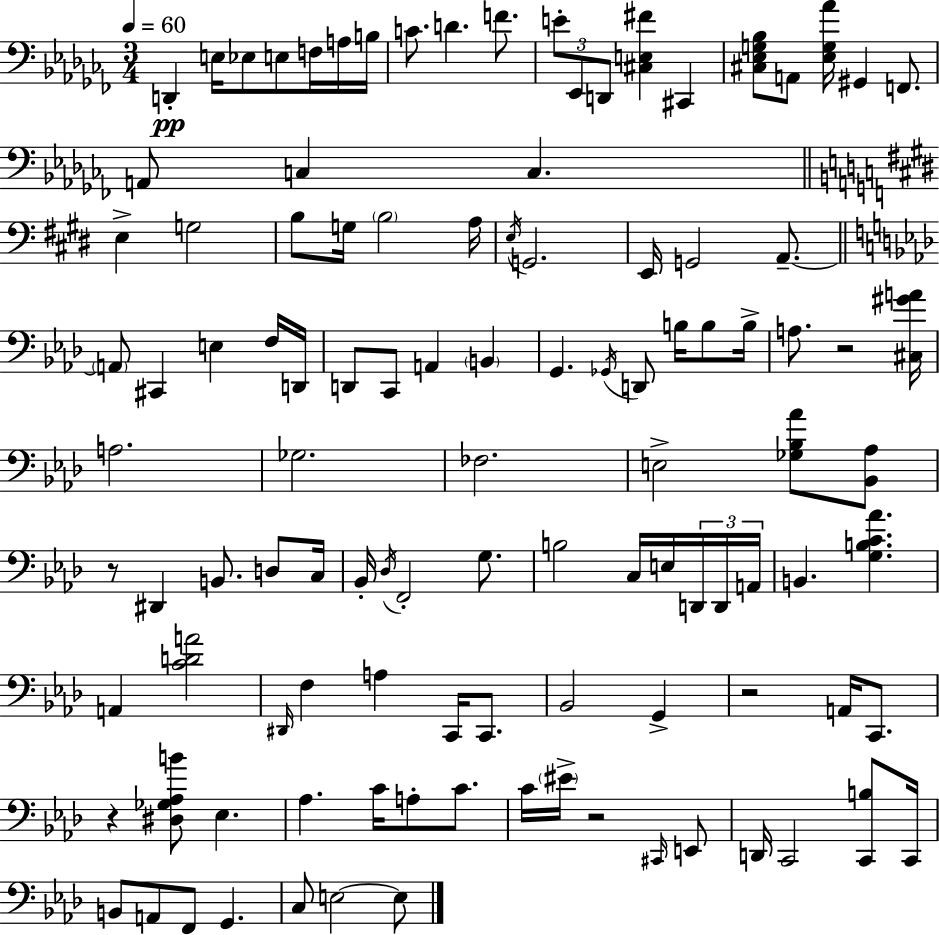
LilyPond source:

{
  \clef bass
  \numericTimeSignature
  \time 3/4
  \key aes \minor
  \tempo 4 = 60
  d,4-.\pp e16 ees8 e8 f16 a16 b16 | c'8. d'4. f'8. | \tuplet 3/2 { e'8-. ees,8 d,8 } <cis e fis'>4 cis,4 | <cis ees g bes>8 a,8 <ees g aes'>16 gis,4 f,8. | \break a,8 c4 c4. | \bar "||" \break \key e \major e4-> g2 | b8 g16 \parenthesize b2 a16 | \acciaccatura { e16 } g,2. | e,16 g,2 a,8.--~ | \break \bar "||" \break \key aes \major \parenthesize a,8 cis,4 e4 f16 d,16 | d,8 c,8 a,4 \parenthesize b,4 | g,4. \acciaccatura { ges,16 } d,8 b16 b8 b16-> | a8. r2 <cis gis' a'>16 | \break a2. | ges2. | fes2. | e2-> <ges bes aes'>8 <bes, aes>8 | \break r8 dis,4 b,8. d8 c16 | bes,16-. \acciaccatura { des16 } f,2-. g8. | b2 c16 e16 \tuplet 3/2 { d,16 d,16 a,16 } | b,4. <g b c' aes'>4. | \break a,4 <c' d' a'>2 | \grace { dis,16 } f4 a4 c,16 c,8. | bes,2 g,4-> | r2 a,16 c,8. | \break r4 <dis ges aes b'>8 ees4. | aes4. c'16 a8-. c'8. | c'16 \parenthesize eis'16-> r2 \grace { cis,16 } e,8 | d,16 c,2 <c, b>8 c,16 | \break b,8 a,8 f,8 g,4. | c8 e2~ e8 | \bar "|."
}